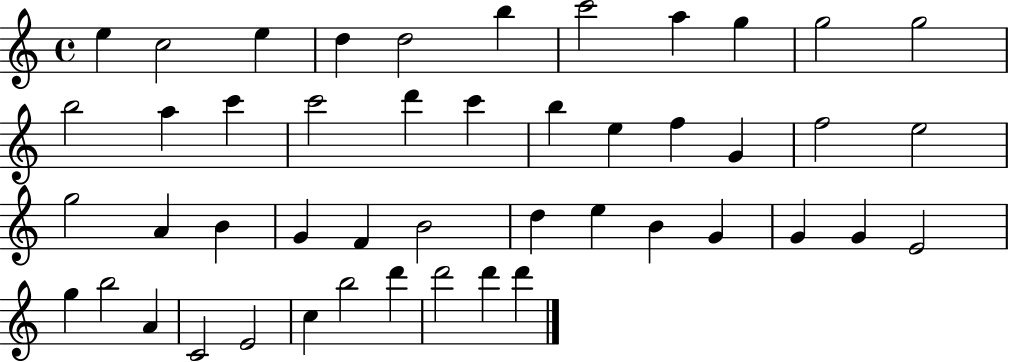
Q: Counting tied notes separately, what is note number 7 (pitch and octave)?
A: C6